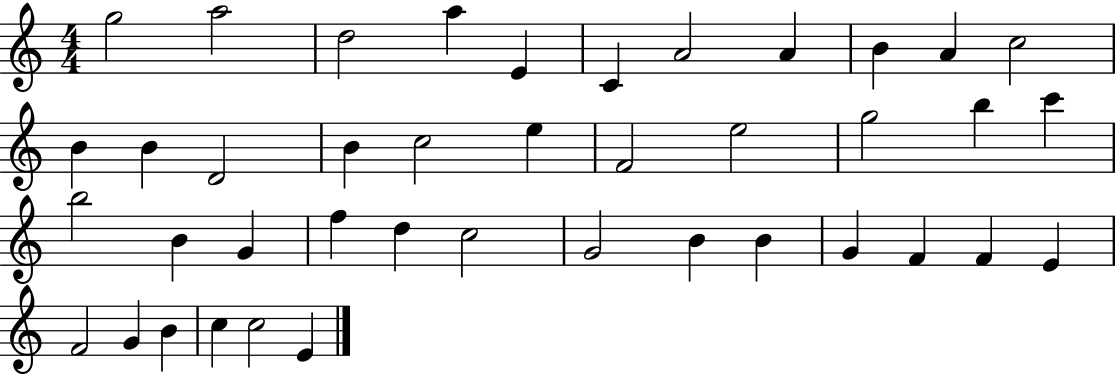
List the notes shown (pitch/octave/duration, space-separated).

G5/h A5/h D5/h A5/q E4/q C4/q A4/h A4/q B4/q A4/q C5/h B4/q B4/q D4/h B4/q C5/h E5/q F4/h E5/h G5/h B5/q C6/q B5/h B4/q G4/q F5/q D5/q C5/h G4/h B4/q B4/q G4/q F4/q F4/q E4/q F4/h G4/q B4/q C5/q C5/h E4/q